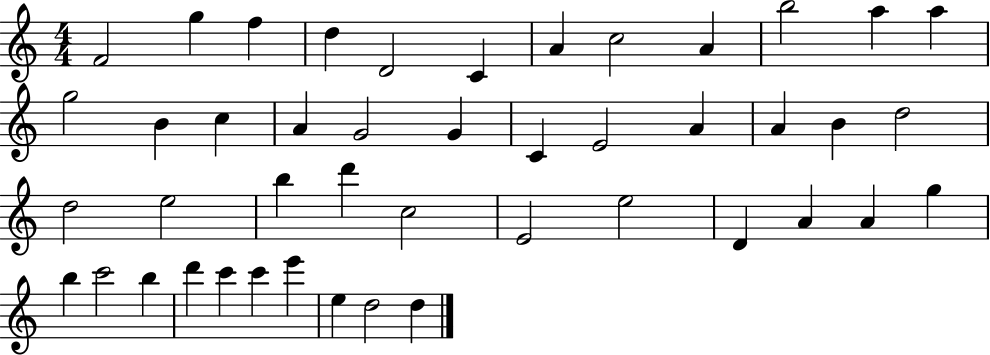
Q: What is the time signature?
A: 4/4